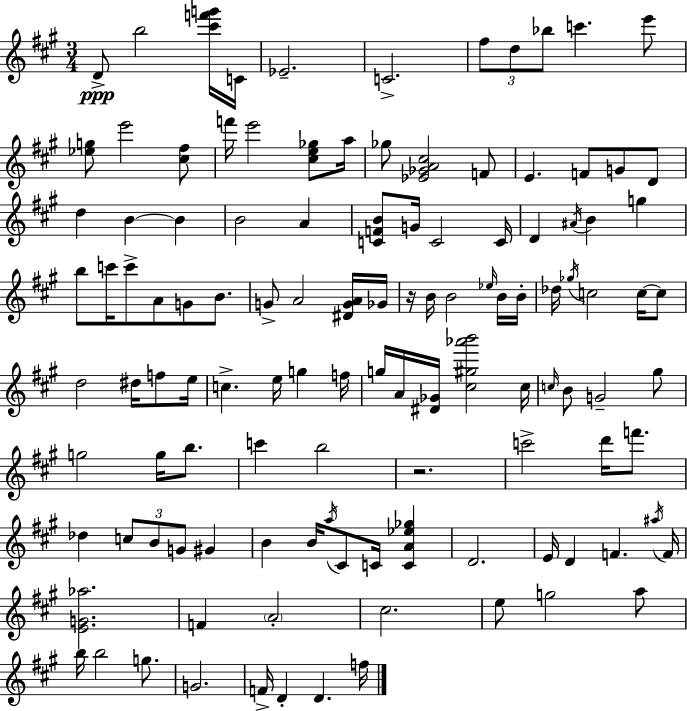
{
  \clef treble
  \numericTimeSignature
  \time 3/4
  \key a \major
  d'8->\ppp b''2 <cis''' f''' g'''>16 c'16 | ees'2.-- | c'2.-> | \tuplet 3/2 { fis''8 d''8 bes''8 } c'''4. e'''8 | \break <ees'' g''>8 e'''2 <cis'' fis''>8 | f'''16 e'''2 <cis'' e'' ges''>8 a''16 | ges''8 <ees' ges' a' cis''>2 f'8 | e'4. f'8 g'8 d'8 | \break d''4 b'4~ b'4 | b'2 a'4 | <c' f' b'>8 g'16 c'2 c'16 | d'4 \acciaccatura { ais'16 } b'4 g''4 | \break b''8 c'''16 c'''8-> a'8 g'8 b'8. | g'8-> a'2 <dis' g' a'>16 ges'16 | r16 b'16 b'2 \grace { ees''16 } b'16 b'16-. | des''16 \acciaccatura { ges''16 } c''2 c''16~ c''8 | \break d''2 dis''16 f''8 e''16 | c''4.-> e''16 g''4 f''16 | g''16 a'16 <dis' ges'>16 <cis'' gis'' aes''' b'''>2 cis''16 | \grace { c''16 } b'8 g'2-- gis''8 | \break g''2 g''16 b''8. | c'''4 b''2 | r2. | c'''2-> d'''16 f'''8. | \break des''4 \tuplet 3/2 { c''8 b'8 g'8 } gis'4 | b'4 b'16 \acciaccatura { a''16 } cis'8 c'16 <c' a' ees'' ges''>4 | d'2. | e'16 d'4 f'4. \acciaccatura { ais''16 } f'16 | \break <e' g' aes''>2. | f'4 \parenthesize a'2-. | cis''2. | e''8 g''2 a''8 | \break b''16 b''2 g''8. | g'2. | f'16-> d'4-. d'4. f''16 | \bar "|."
}